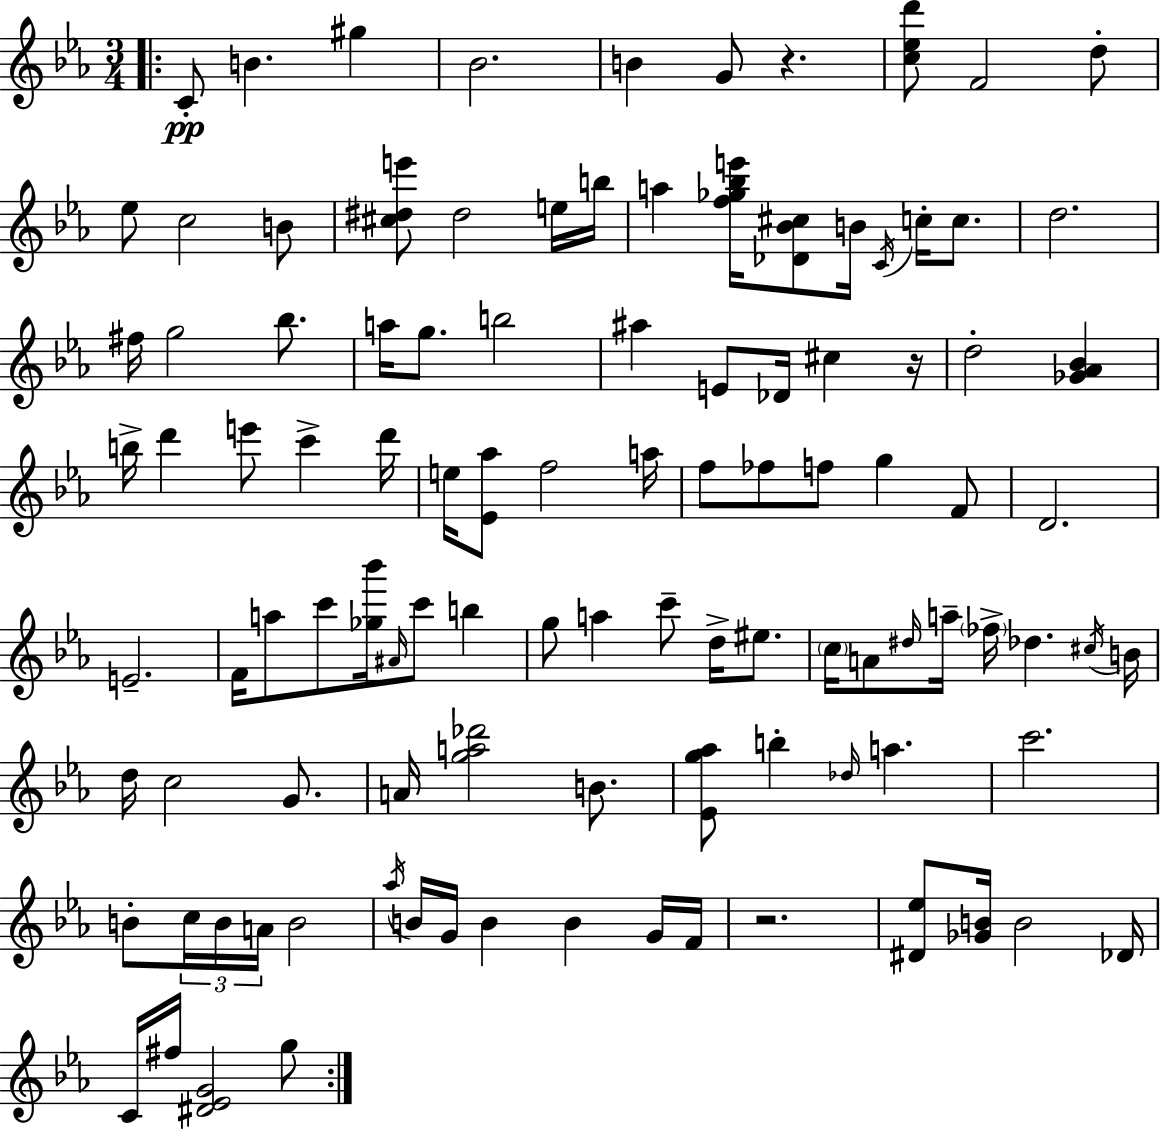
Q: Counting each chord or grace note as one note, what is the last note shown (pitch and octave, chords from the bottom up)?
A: G5